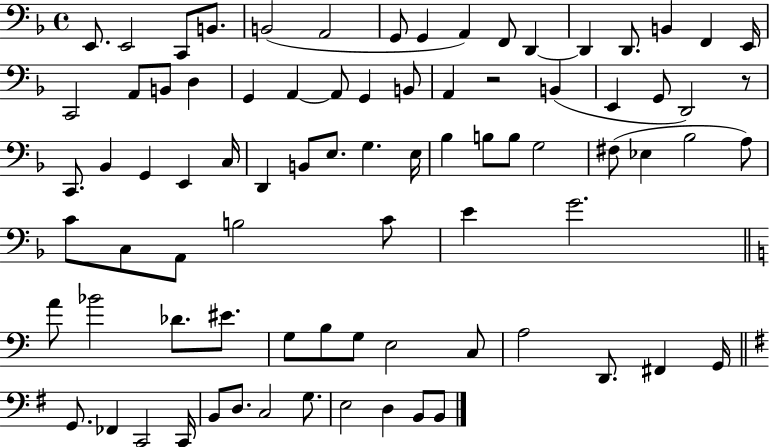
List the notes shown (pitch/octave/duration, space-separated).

E2/e. E2/h C2/e B2/e. B2/h A2/h G2/e G2/q A2/q F2/e D2/q D2/q D2/e. B2/q F2/q E2/s C2/h A2/e B2/e D3/q G2/q A2/q A2/e G2/q B2/e A2/q R/h B2/q E2/q G2/e D2/h R/e C2/e. Bb2/q G2/q E2/q C3/s D2/q B2/e E3/e. G3/q. E3/s Bb3/q B3/e B3/e G3/h F#3/e Eb3/q Bb3/h A3/e C4/e C3/e A2/e B3/h C4/e E4/q G4/h. A4/e Bb4/h Db4/e. E#4/e. G3/e B3/e G3/e E3/h C3/e A3/h D2/e. F#2/q G2/s G2/e. Fb2/q C2/h C2/s B2/e D3/e. C3/h G3/e. E3/h D3/q B2/e B2/e